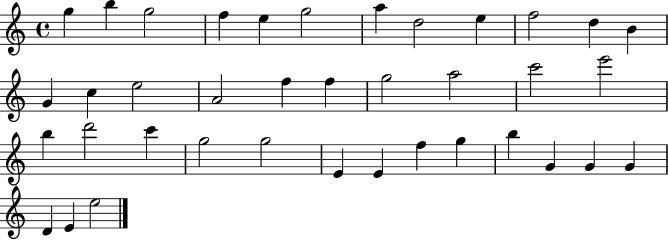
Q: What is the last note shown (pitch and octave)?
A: E5